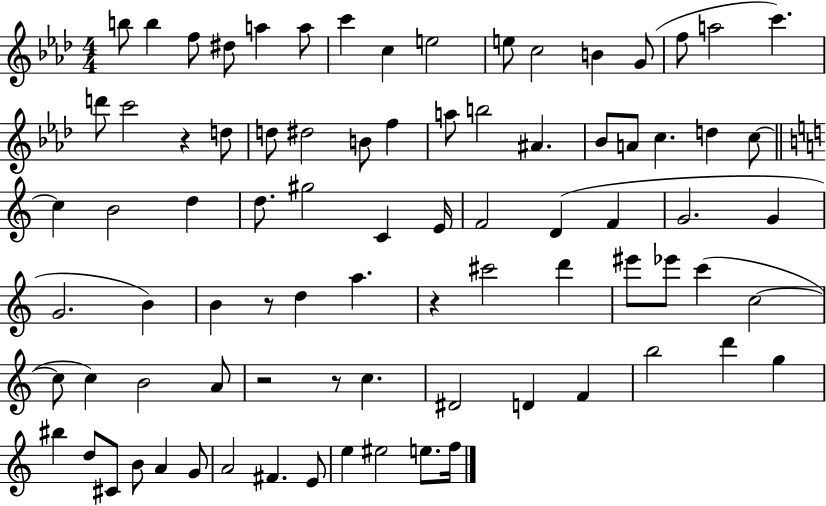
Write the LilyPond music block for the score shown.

{
  \clef treble
  \numericTimeSignature
  \time 4/4
  \key aes \major
  b''8 b''4 f''8 dis''8 a''4 a''8 | c'''4 c''4 e''2 | e''8 c''2 b'4 g'8( | f''8 a''2 c'''4.) | \break d'''8 c'''2 r4 d''8 | d''8 dis''2 b'8 f''4 | a''8 b''2 ais'4. | bes'8 a'8 c''4. d''4 c''8~ | \break \bar "||" \break \key c \major c''4 b'2 d''4 | d''8. gis''2 c'4 e'16 | f'2 d'4( f'4 | g'2. g'4 | \break g'2. b'4) | b'4 r8 d''4 a''4. | r4 cis'''2 d'''4 | eis'''8 ees'''8 c'''4( c''2~ | \break c''8 c''4) b'2 a'8 | r2 r8 c''4. | dis'2 d'4 f'4 | b''2 d'''4 g''4 | \break bis''4 d''8 cis'8 b'8 a'4 g'8 | a'2 fis'4. e'8 | e''4 eis''2 e''8. f''16 | \bar "|."
}